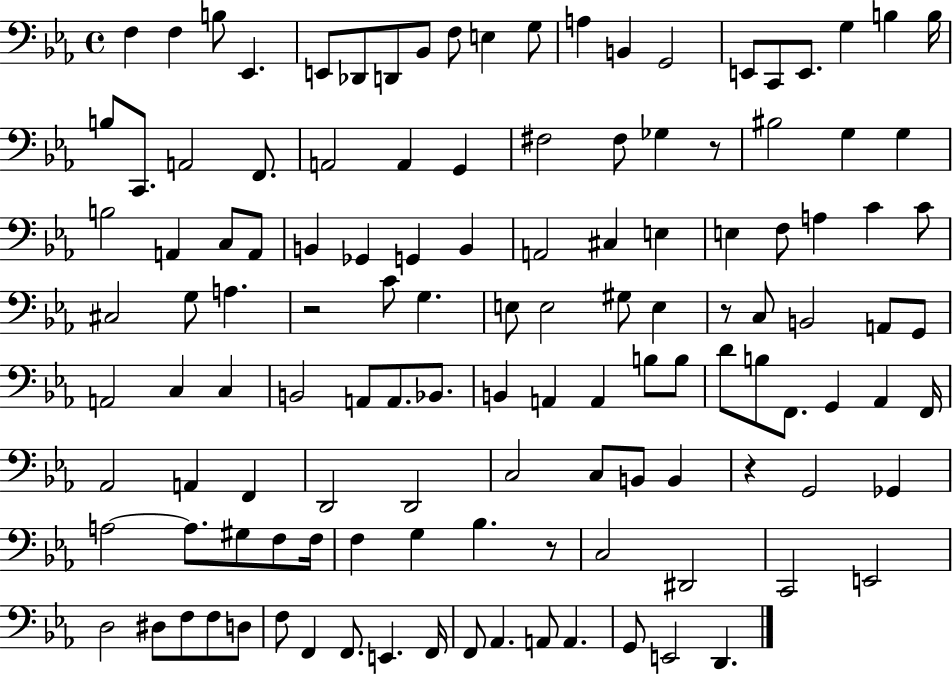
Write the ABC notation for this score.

X:1
T:
M:C
L:1/8
K:Eb clef=bass
F,2 F,2 =B, E,,3 | =E,, _D,, =D,, B,, F, =E,2 G, | =A,2 =B,,2 G,,4 | =E,, C,, =E,,3/2 G,2 =B,2 =B,/2 |
=B, C,,3/2 =A,,4 F,,3/2 | =A,,4 =A,,2 G,,2 | ^F,4 ^F, _G,2 z | ^B,4 G,2 G,2 |
=B,4 =A,,2 C, =A,, | =B,,2 _G,,2 =G,,2 =B,,2 | =A,,4 ^C,2 =E,2 | =E,2 F, =A,2 C2 C |
^C,4 G, =A,3 | z4 C G,3 | =E, =E,4 ^G, =E,2 | z C, =B,,4 =A,, G,, |
=A,,4 C,2 C,2 | =B,,4 =A,, =A,,3/2 _B,,3/2 | =B,,2 =A,,2 =A,,2 =B, =B, | D =B, F,,3/2 G,,2 A,,2 F,,/2 |
A,,4 =A,,2 F,,2 | D,,4 D,,4 | C,4 C, =B,, =B,,2 | z2 G,,4 _G,,2 |
=A,4- =A,3/2 ^G, F, F,/2 | F,2 G,2 B,3 z | C,4 ^D,,4 | C,,4 =E,,4 |
D,4 ^D, F, F, =D, | F, F,,2 F,,3/2 =E,,3 F,,/2 | F,, A,,3 =A,, =A,,3 | G,, =E,,4 D,,3 |]